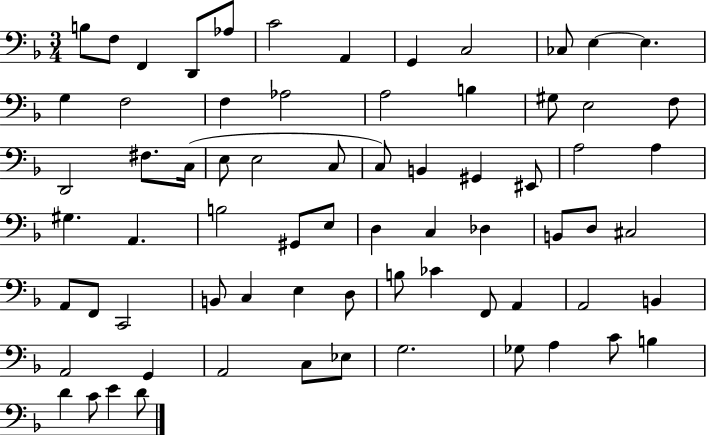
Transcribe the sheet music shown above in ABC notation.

X:1
T:
M:3/4
L:1/8
K:F clef=bass
=B, F, F,,2 D,, _A, | C4 A,,2 | G,,2 C,4 | _C, E,2- E,3 |
G,2 F,4 | F,2 _A,4 | A,4 =B,2 | ^G, E,4 F, |
D,,4 ^F,3/2 (C,/2 | E, E,4 C, | C,) =B,,2 ^G,,2 ^E,, | A,4 A,2 |
^G,3 A,,3 | =B,4 ^G,, E, | D,2 C,2 _D,2 | =B,, D, ^C,4 |
A,, F,, C,,4 | =B,, C,2 E,2 D, | =B, _C2 F,, A,,2 | A,,4 =B,,2 |
A,,4 G,,2 | A,,4 C, _E, | G,6 | _G, A,2 C =B,2 |
D2 C E2 D |]